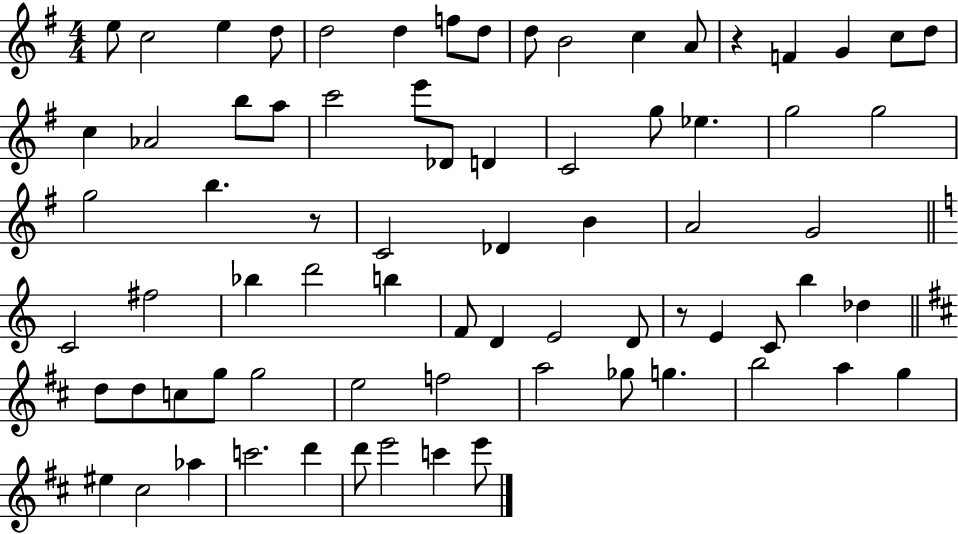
X:1
T:
M:4/4
L:1/8
K:G
e c4 e2 d | d4 d2 =f d | d B4 c2 A | z2 =F2 G2 c d |
c2 _A4 b =a | c'4 e' _D =D2 | C4 g _e3 | g4 g4 |
g4 b3 z | C4 _D2 B2 | A4 G4 ||
K:C
C4 ^f4 | _b2 d'4 =b2 | F D2 E4 D | z E2 C b2 _d2 ||
K:D
d d =c g g4 | e4 =f4 | a4 _g =g3 | b4 a2 g2 |
^e2 c4 _a2 | =c'6 d'2 | d' e'4 =c'2 e' |]